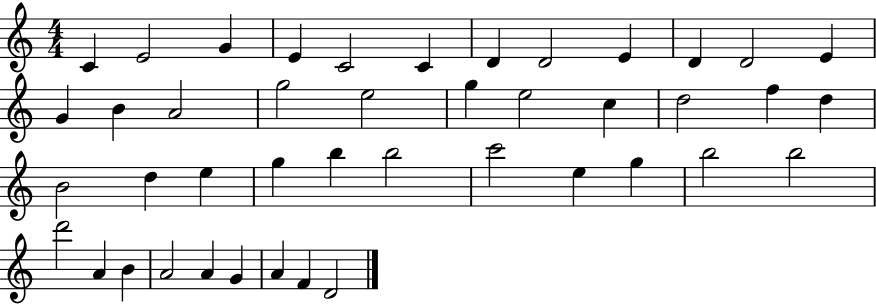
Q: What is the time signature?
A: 4/4